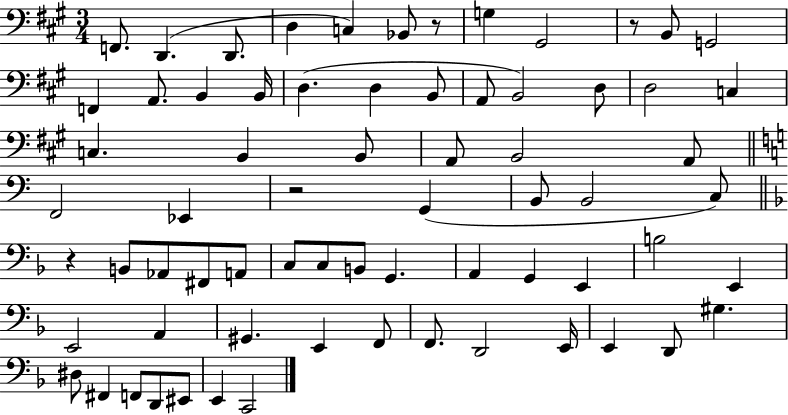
{
  \clef bass
  \numericTimeSignature
  \time 3/4
  \key a \major
  f,8. d,4.( d,8. | d4 c4) bes,8 r8 | g4 gis,2 | r8 b,8 g,2 | \break f,4 a,8. b,4 b,16 | d4.( d4 b,8 | a,8 b,2) d8 | d2 c4 | \break c4. b,4 b,8 | a,8 b,2 a,8 | \bar "||" \break \key c \major f,2 ees,4 | r2 g,4( | b,8 b,2 c8) | \bar "||" \break \key f \major r4 b,8 aes,8 fis,8 a,8 | c8 c8 b,8 g,4. | a,4 g,4 e,4 | b2 e,4 | \break e,2 a,4 | gis,4. e,4 f,8 | f,8. d,2 e,16 | e,4 d,8 gis4. | \break dis8 fis,4 f,8 d,8 eis,8 | e,4 c,2 | \bar "|."
}